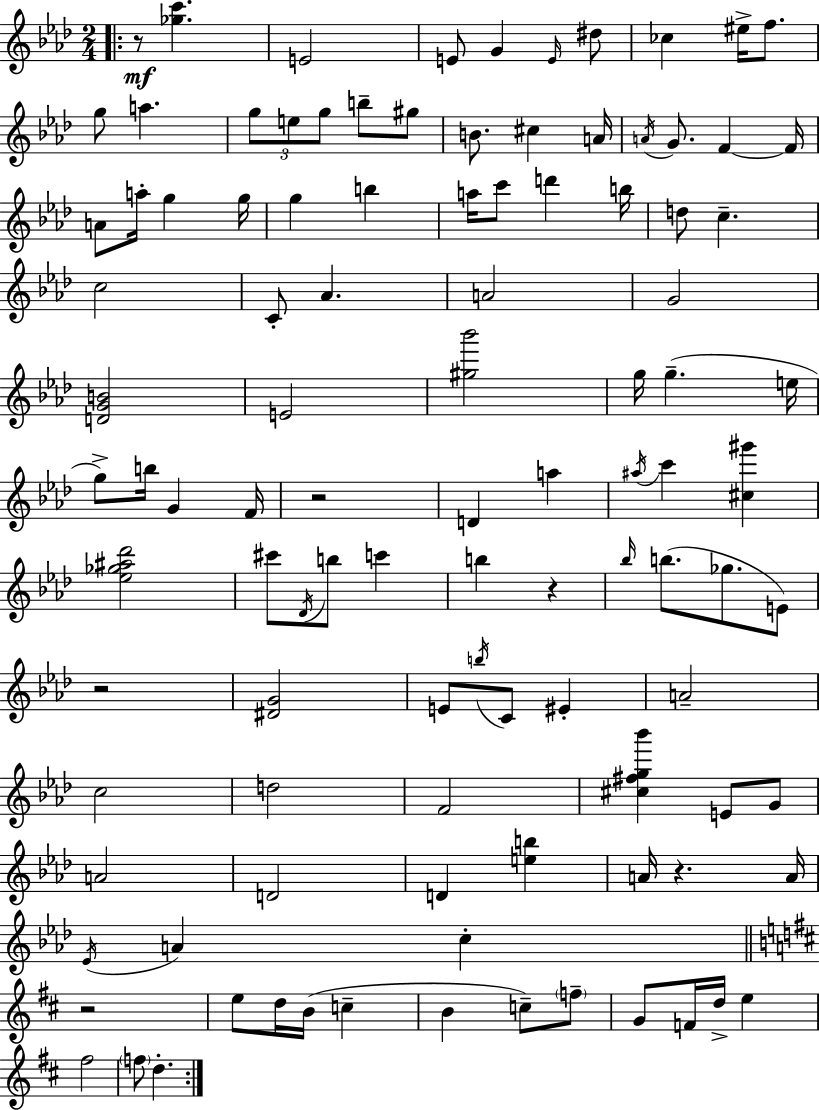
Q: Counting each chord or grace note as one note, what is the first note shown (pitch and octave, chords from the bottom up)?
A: [Gb5,C6]